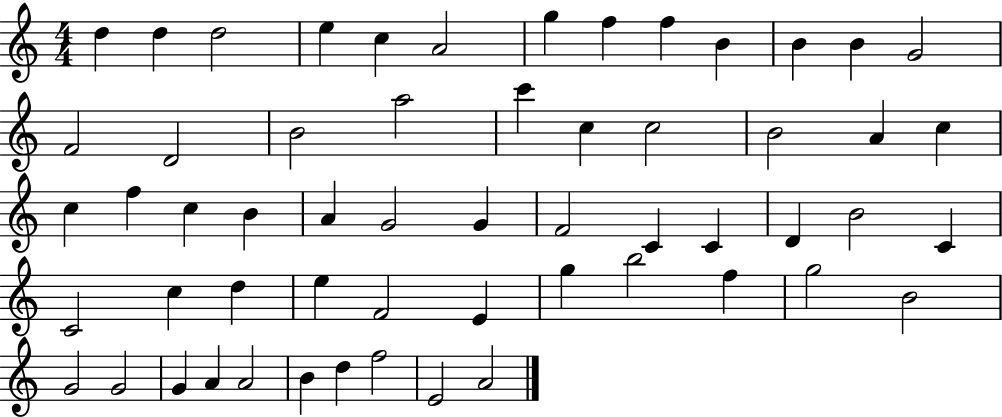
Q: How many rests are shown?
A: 0